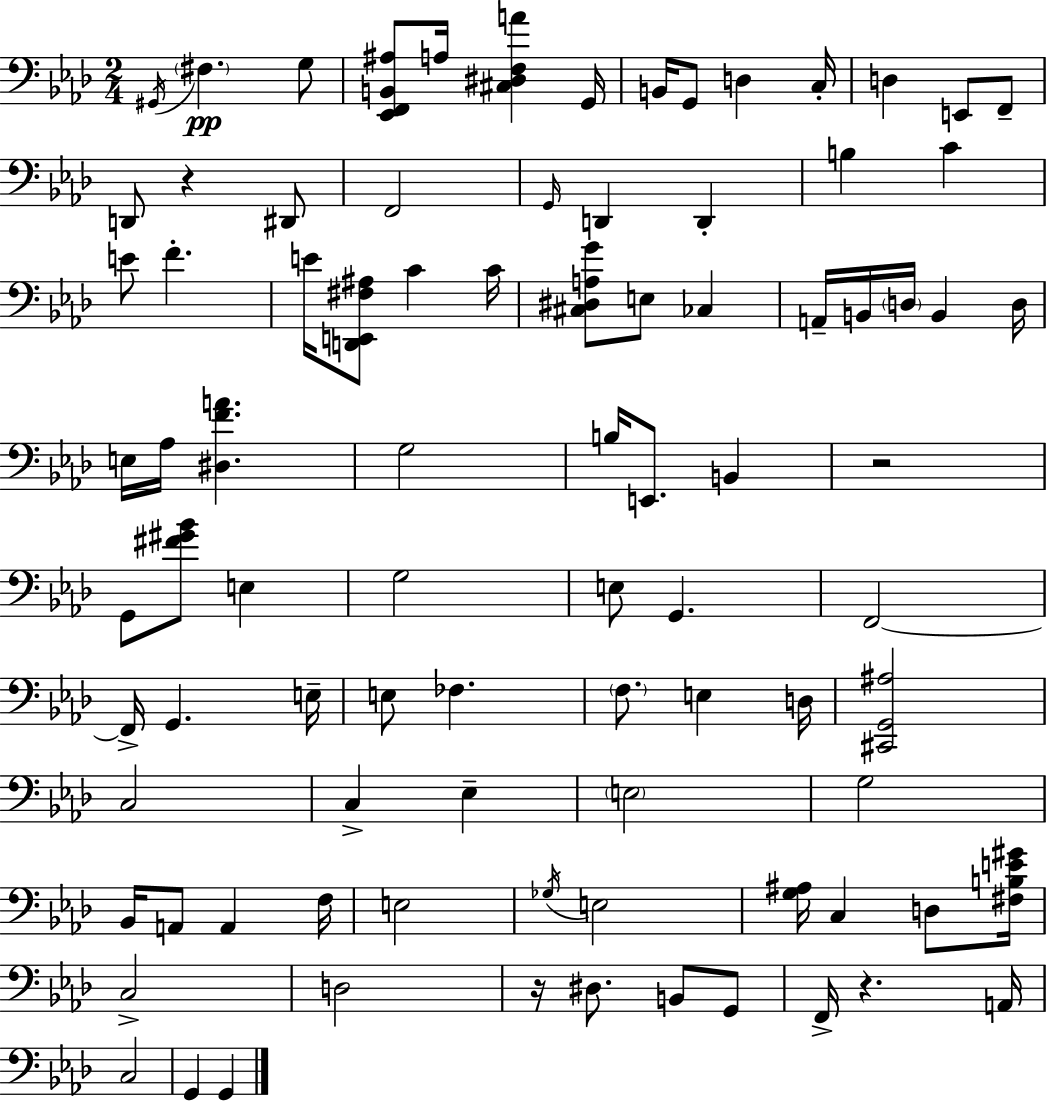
X:1
T:
M:2/4
L:1/8
K:Ab clef=bass
{/^G,,/2} !pp!^F,3 =G, | [E,,F,,=B,,^A,] =A,/2 [^C,^D,F,=A]2 G,,/2 | =B,,/2 G,, =D,2 .C,/2 | =D,2 =E,, !tenuto!F,, |
=D,, z2 ^D,, | F,,4 | {G,,/2} =D,,2 .=D,,2 | =B,2 C2 |
=E .F3 | =E/2 [=D,,=E,,^F,^A,] C2 C/2 | [^C,^D,=A,G] =E, _C,2 | !tenuto!=A,,/2 =B,,/2 =D,/2 =B,,2 =D,/2 |
=E,/2 A,/2 [^D,F=A]3 | G,4 | =B,/2 =E,,3/2 =B,,2 | z4 |
G,, [^F^GB] =E,2 | G,4 | =E, G,,3 | F,,4- |
!accent!F,,/2 G,,3 !tenuto!=E,/2 | =E, _F,3 | F,3/2 =E,2 =D,/2 | [^C,,G,,^A,]4 |
C,4 | !accent!C,2 !tenuto!E,2 | =E,4 | G,4 |
B,,/2 =A,, =A,,2 F,/2 | =E,4 | {/_G,/2} =E,4 | [G,^A,]/2 C,2 =D, [^F,=B,=E^G]/2 |
!accent!C,4 | =D,4 | z/2 ^D,3/2 =B,, G,, | !accent!F,,/2 z3 =A,,/2 |
C,4 | G,,2 G,,2 |]